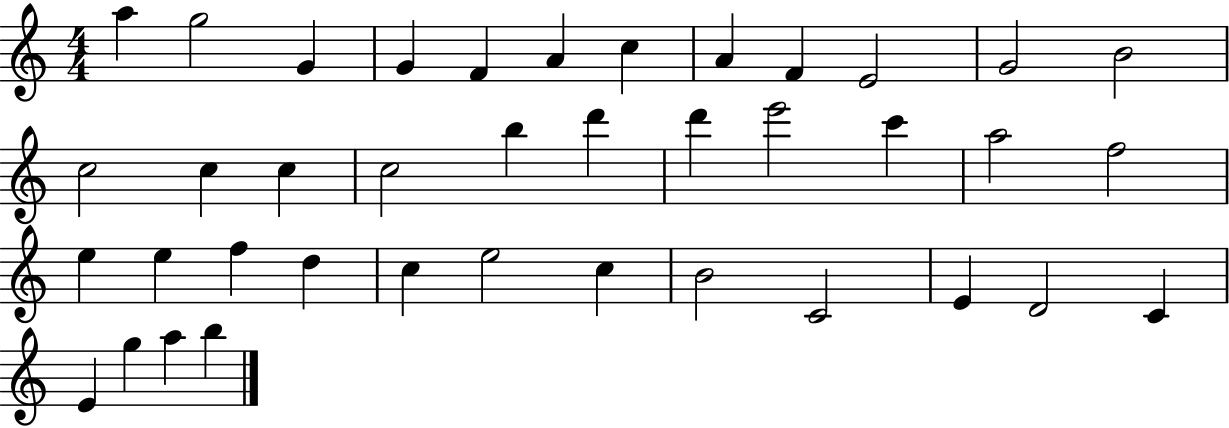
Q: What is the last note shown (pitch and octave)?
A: B5